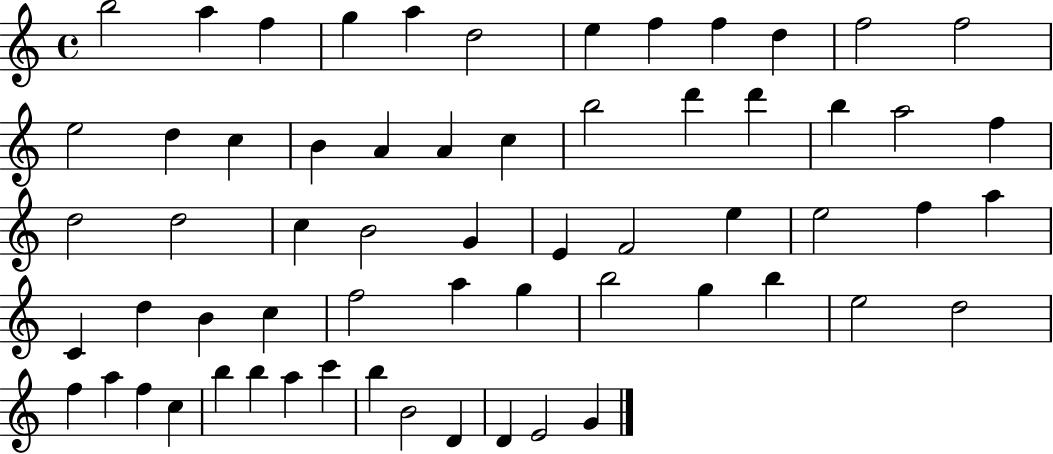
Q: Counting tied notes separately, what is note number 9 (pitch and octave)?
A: F5